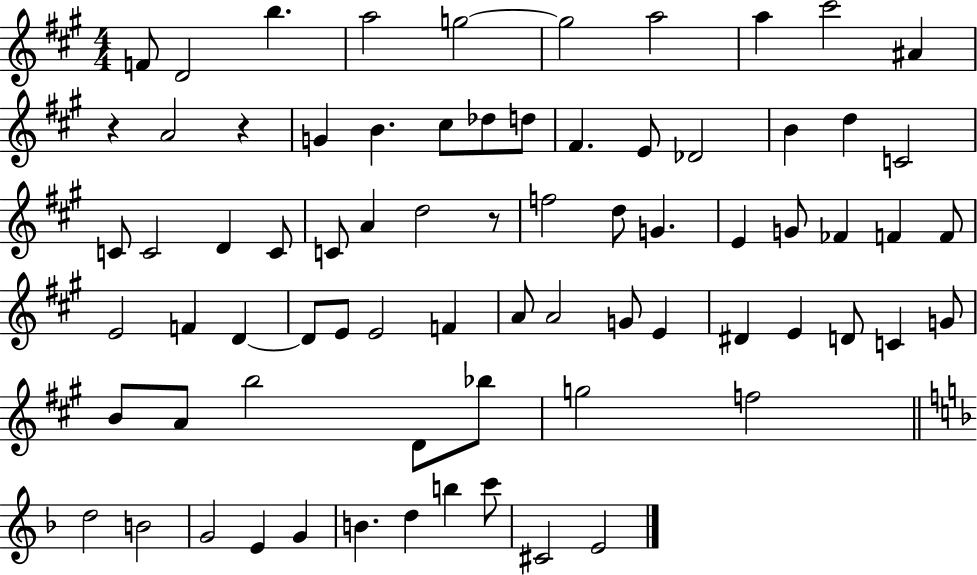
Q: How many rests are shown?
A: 3